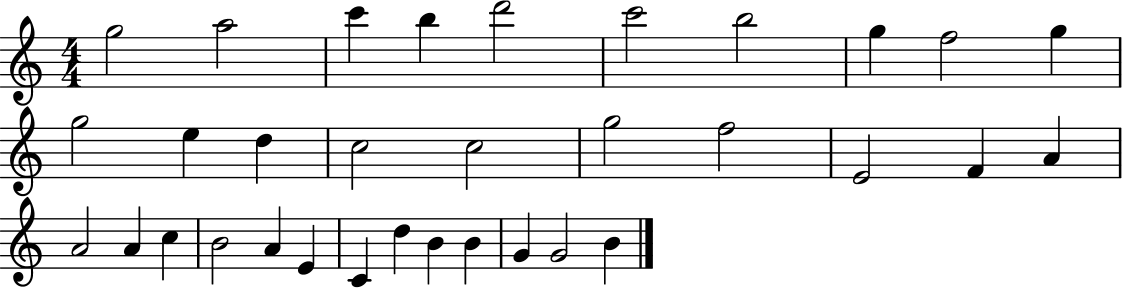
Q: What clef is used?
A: treble